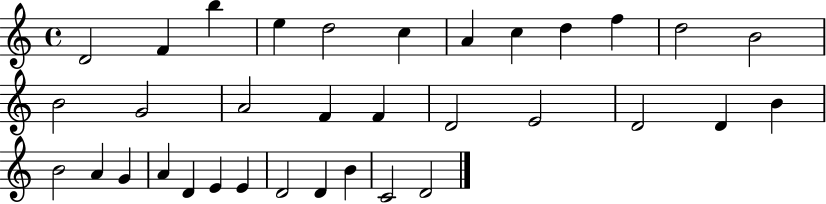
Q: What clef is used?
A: treble